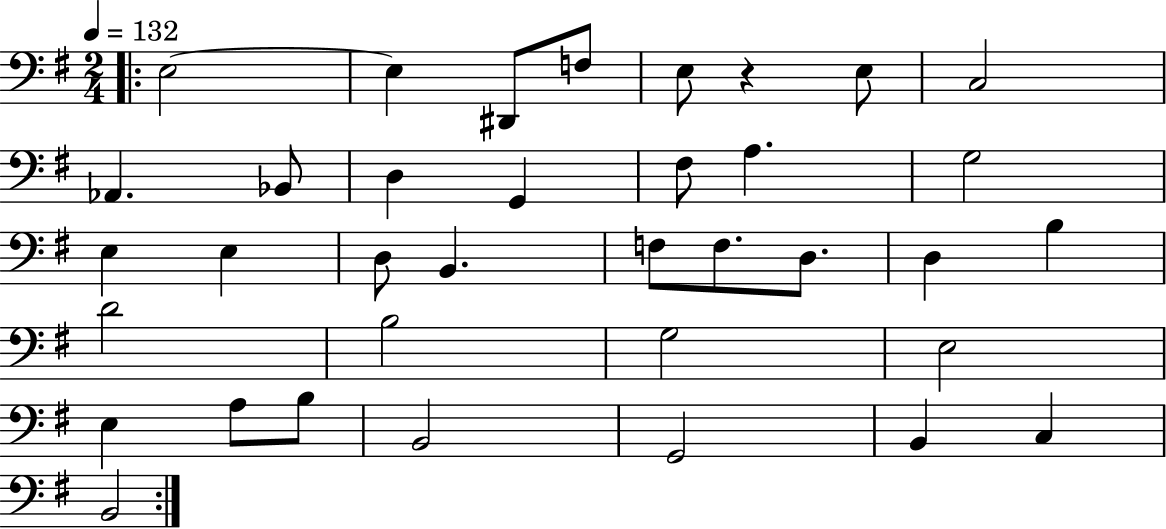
{
  \clef bass
  \numericTimeSignature
  \time 2/4
  \key g \major
  \tempo 4 = 132
  \repeat volta 2 { \bar ".|:" e2~ | e4 dis,8 f8 | e8 r4 e8 | c2 | \break aes,4. bes,8 | d4 g,4 | fis8 a4. | g2 | \break e4 e4 | d8 b,4. | f8 f8. d8. | d4 b4 | \break d'2 | b2 | g2 | e2 | \break e4 a8 b8 | b,2 | g,2 | b,4 c4 | \break b,2 | }
}